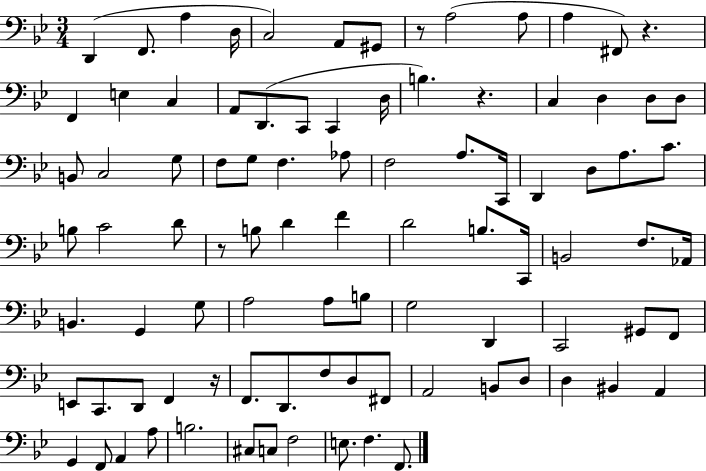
D2/q F2/e. A3/q D3/s C3/h A2/e G#2/e R/e A3/h A3/e A3/q F#2/e R/q. F2/q E3/q C3/q A2/e D2/e. C2/e C2/q D3/s B3/q. R/q. C3/q D3/q D3/e D3/e B2/e C3/h G3/e F3/e G3/e F3/q. Ab3/e F3/h A3/e. C2/s D2/q D3/e A3/e. C4/e. B3/e C4/h D4/e R/e B3/e D4/q F4/q D4/h B3/e. C2/s B2/h F3/e. Ab2/s B2/q. G2/q G3/e A3/h A3/e B3/e G3/h D2/q C2/h G#2/e F2/e E2/e C2/e. D2/e F2/q R/s F2/e. D2/e. F3/e D3/e F#2/e A2/h B2/e D3/e D3/q B#2/q A2/q G2/q F2/e A2/q A3/e B3/h. C#3/e C3/e F3/h E3/e. F3/q. F2/e.